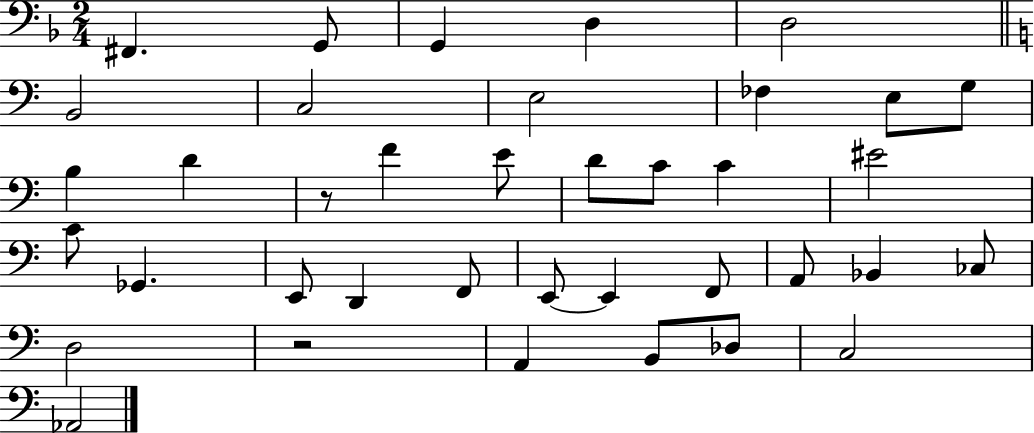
{
  \clef bass
  \numericTimeSignature
  \time 2/4
  \key f \major
  fis,4. g,8 | g,4 d4 | d2 | \bar "||" \break \key a \minor b,2 | c2 | e2 | fes4 e8 g8 | \break b4 d'4 | r8 f'4 e'8 | d'8 c'8 c'4 | eis'2 | \break c'8 ges,4. | e,8 d,4 f,8 | e,8~ e,4 f,8 | a,8 bes,4 ces8 | \break d2 | r2 | a,4 b,8 des8 | c2 | \break aes,2 | \bar "|."
}